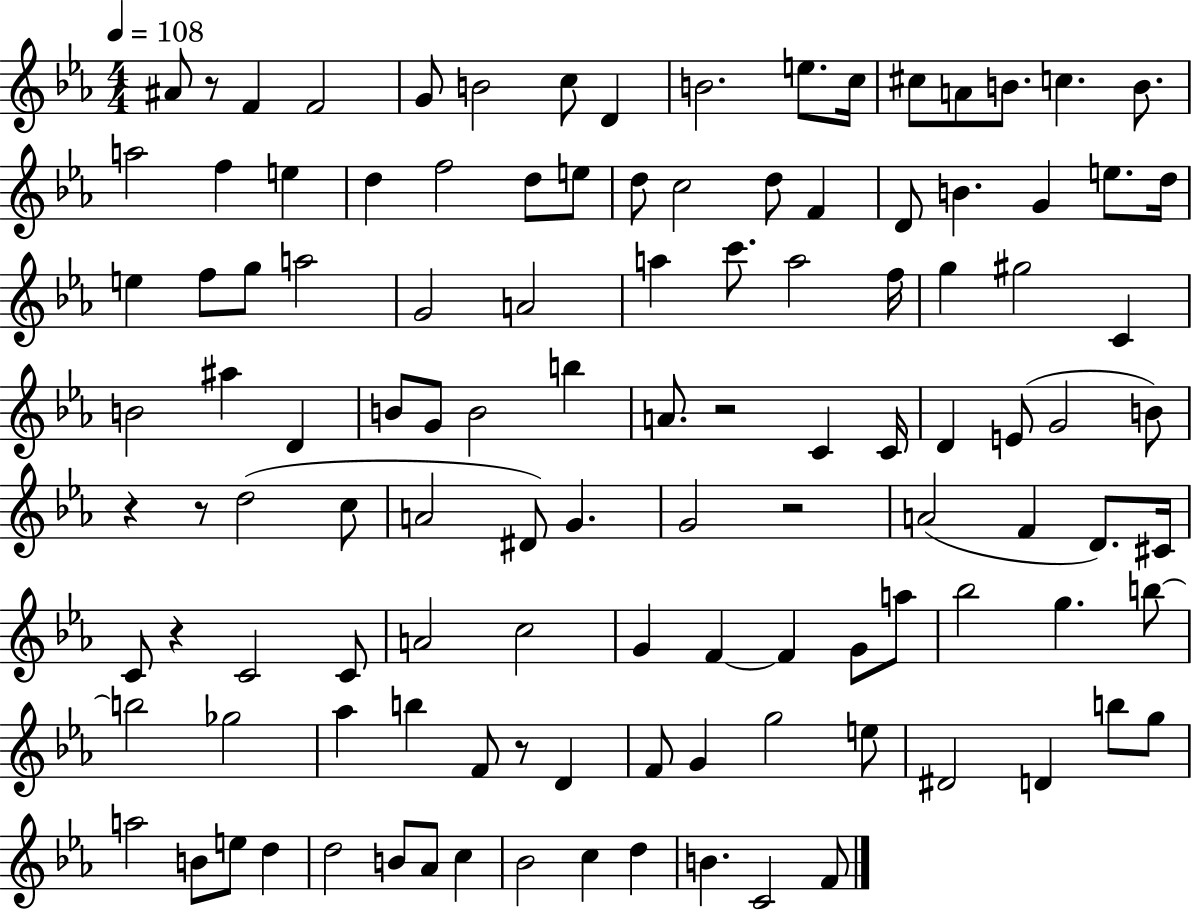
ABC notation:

X:1
T:
M:4/4
L:1/8
Q:1/4=108
K:Eb
^A z F2 F4 | G =B4 c D2 | =B6 =e3/2 c/2 | ^c =A =B3/2 =c3 =B3/2 |
=a4 f2 =e2 | d2 f4 d =e | d c4 d F2 | D =B3 G2 =e3/2 d/2 |
=e2 f g =a4 | G4 =A4 | =a2 c'3/2 =a4 f/2 | g2 ^g4 C2 |
=B4 ^a2 D2 | =B G =B4 =b2 | =A3/2 z4 C2 C/2 | D2 (=E G4 =B) |
z2 z (d4 c | =A4 ^D) G3 | G4 z4 | (=A4 F2 D3/2) ^C/2 |
C z2 C4 C | =A4 c4 | G2 F2- F2 G =a | b4 g3 =b- |
=b4 _g4 | a2 =b2 F z D2 | F G2 g4 =e | ^D4 =D2 =b g |
=a4 =B =e d2 | d4 =B A c2 | B4 c2 d2 | =B3 C4 F |]